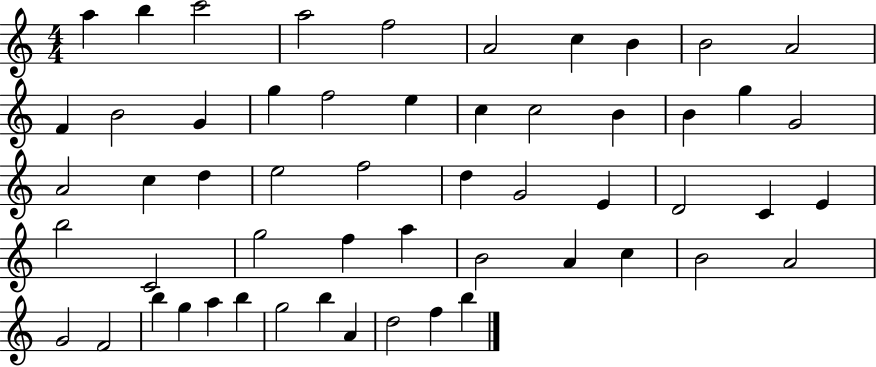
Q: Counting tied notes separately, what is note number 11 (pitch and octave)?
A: F4